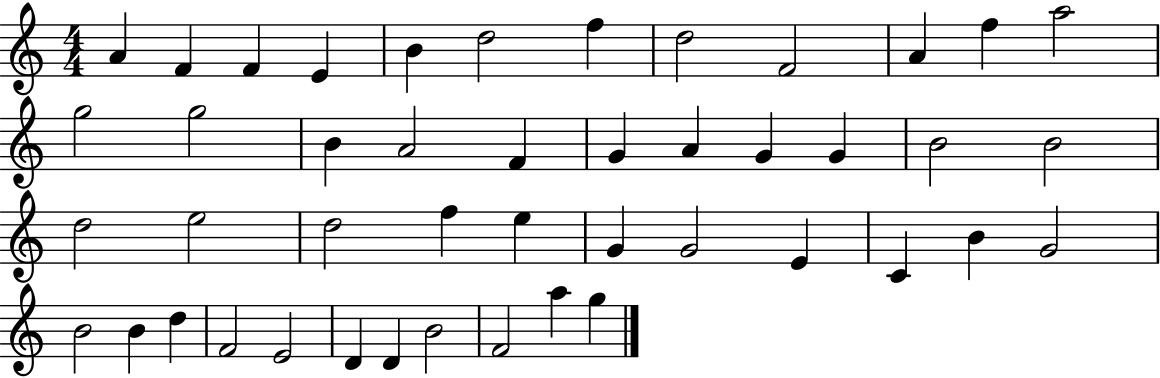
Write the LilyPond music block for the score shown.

{
  \clef treble
  \numericTimeSignature
  \time 4/4
  \key c \major
  a'4 f'4 f'4 e'4 | b'4 d''2 f''4 | d''2 f'2 | a'4 f''4 a''2 | \break g''2 g''2 | b'4 a'2 f'4 | g'4 a'4 g'4 g'4 | b'2 b'2 | \break d''2 e''2 | d''2 f''4 e''4 | g'4 g'2 e'4 | c'4 b'4 g'2 | \break b'2 b'4 d''4 | f'2 e'2 | d'4 d'4 b'2 | f'2 a''4 g''4 | \break \bar "|."
}